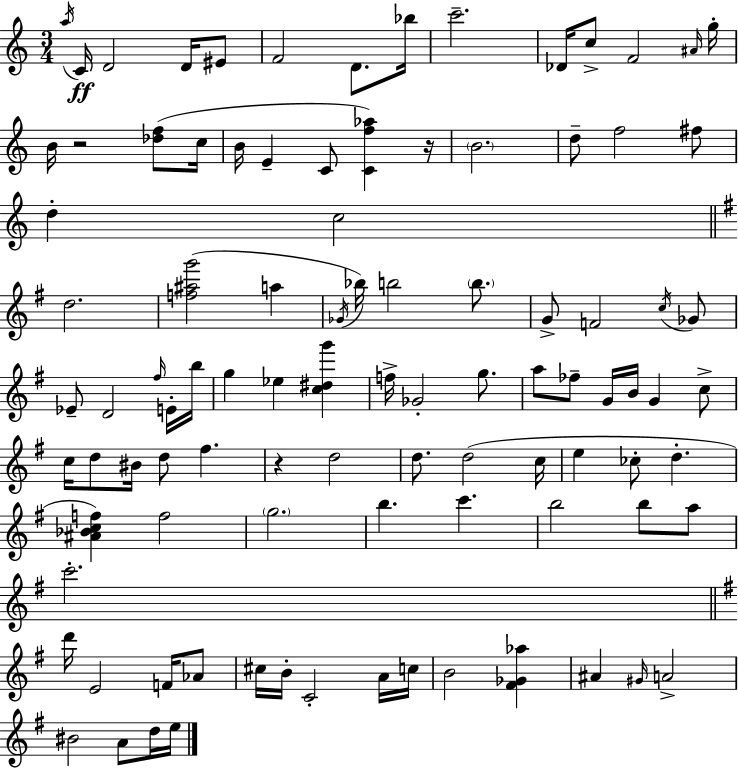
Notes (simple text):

{A5/s} C4/s D4/h D4/s E#4/e F4/h D4/e. Bb5/s C6/h. Db4/s C5/e F4/h {A#4/s} G5/s B4/s R/h [Db5,F5]/e C5/s B4/s E4/q C4/e [C4,F5,Ab5]/q R/s B4/h. D5/e F5/h F#5/e D5/q C5/h D5/h. [F5,A#5,G6]/h A5/q {Gb4/s} Bb5/s B5/h B5/e. G4/e F4/h {C5/s} Gb4/e Eb4/e D4/h {F#5/s} E4/s B5/s G5/q Eb5/q [C5,D#5,G6]/q F5/s Gb4/h G5/e. A5/e Fb5/e G4/s B4/s G4/q C5/e C5/s D5/e B#4/s D5/e F#5/q. R/q D5/h D5/e. D5/h C5/s E5/q Cb5/e D5/q. [A#4,Bb4,C5,F5]/q F5/h G5/h. B5/q. C6/q. B5/h B5/e A5/e C6/h. D6/s E4/h F4/s Ab4/e C#5/s B4/s C4/h A4/s C5/s B4/h [F#4,Gb4,Ab5]/q A#4/q {G#4/s} A4/h B#4/h A4/e D5/s E5/s